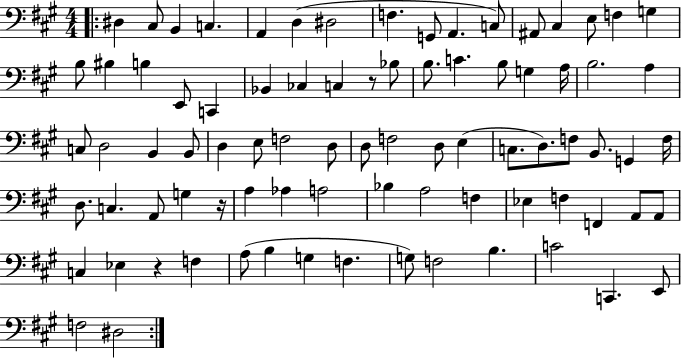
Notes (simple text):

D#3/q C#3/e B2/q C3/q. A2/q D3/q D#3/h F3/q. G2/e A2/q. C3/e A#2/e C#3/q E3/e F3/q G3/q B3/e B#3/q B3/q E2/e C2/q Bb2/q Cb3/q C3/q R/e Bb3/e B3/e. C4/q. B3/e G3/q A3/s B3/h. A3/q C3/e D3/h B2/q B2/e D3/q E3/e F3/h D3/e D3/e F3/h D3/e E3/q C3/e. D3/e. F3/e B2/e. G2/q F3/s D3/e. C3/q. A2/e G3/q R/s A3/q Ab3/q A3/h Bb3/q A3/h F3/q Eb3/q F3/q F2/q A2/e A2/e C3/q Eb3/q R/q F3/q A3/e B3/q G3/q F3/q. G3/e F3/h B3/q. C4/h C2/q. E2/e F3/h D#3/h